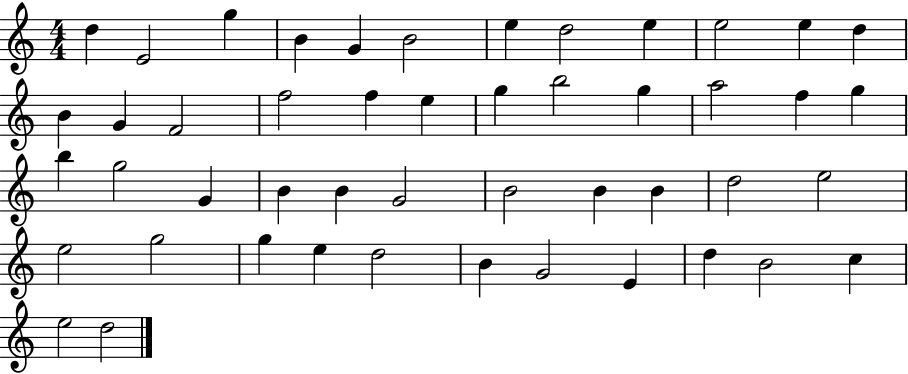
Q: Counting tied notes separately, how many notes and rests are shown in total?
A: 48